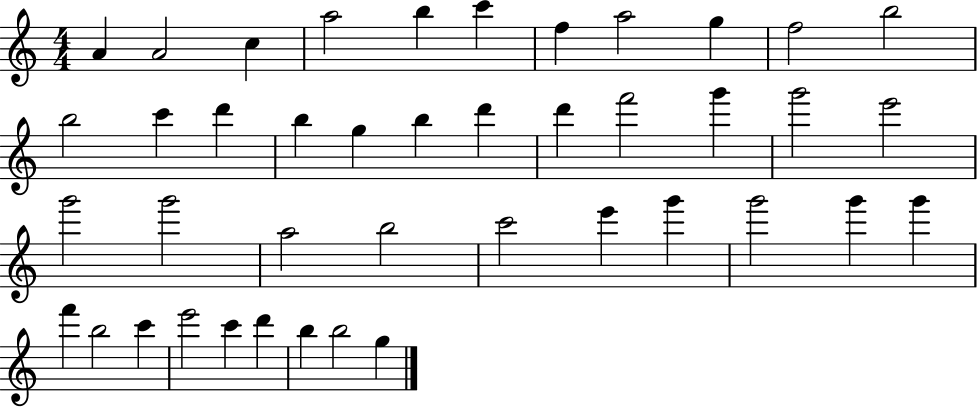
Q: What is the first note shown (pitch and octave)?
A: A4